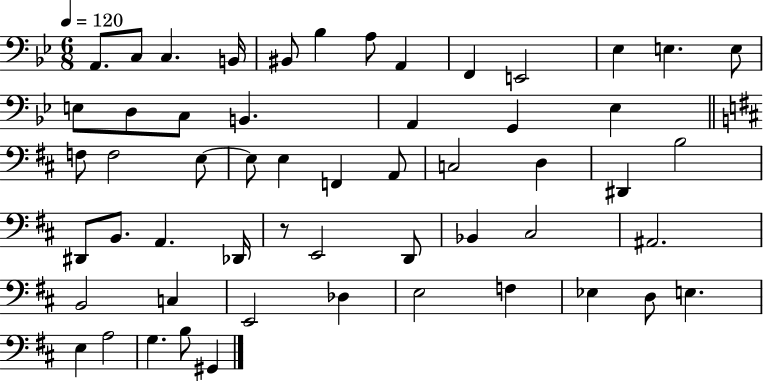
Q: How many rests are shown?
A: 1